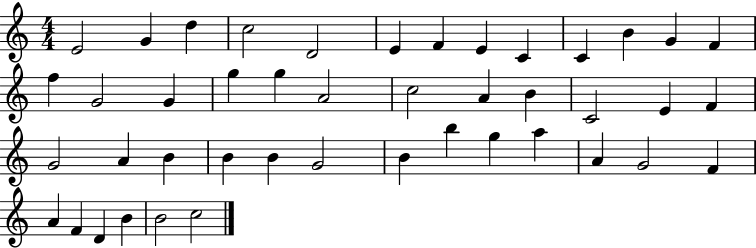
X:1
T:
M:4/4
L:1/8
K:C
E4 G2 d2 | c4 D4 | E2 F2 E2 C2 | C2 B2 G2 F2 |
f2 G4 G2 | g2 g2 A4 | c4 A2 B2 | C4 E2 F2 |
G4 A2 B2 | B2 B2 G4 | B2 b2 g2 a2 | A2 G4 F2 |
A2 F2 D2 B2 | B4 c4 |]